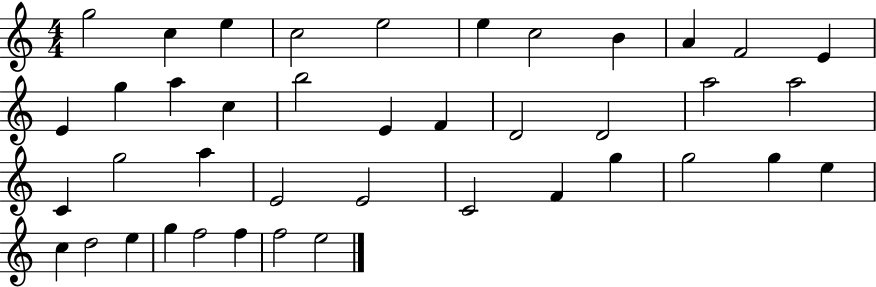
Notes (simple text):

G5/h C5/q E5/q C5/h E5/h E5/q C5/h B4/q A4/q F4/h E4/q E4/q G5/q A5/q C5/q B5/h E4/q F4/q D4/h D4/h A5/h A5/h C4/q G5/h A5/q E4/h E4/h C4/h F4/q G5/q G5/h G5/q E5/q C5/q D5/h E5/q G5/q F5/h F5/q F5/h E5/h